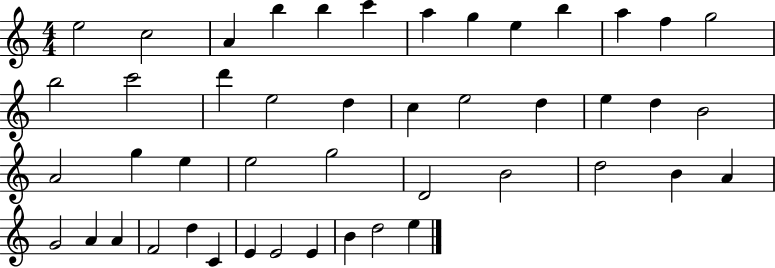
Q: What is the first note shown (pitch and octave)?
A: E5